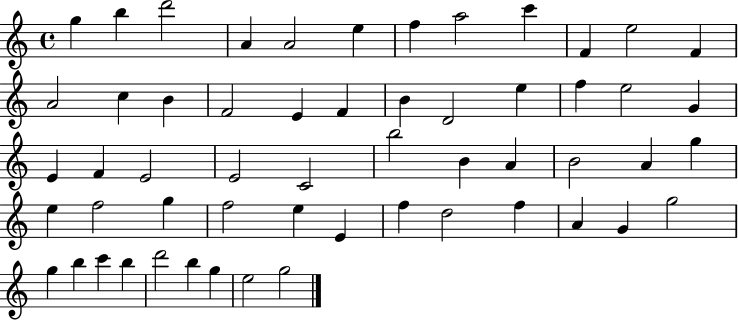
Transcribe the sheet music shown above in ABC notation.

X:1
T:
M:C
L:1/8
K:C
g2 b2 d'4 | A2 A4 e2 | f2 a4 c'2 | F2 e4 F2 |
A4 c2 B2 | F4 E2 F2 | B2 D4 e2 | f2 e4 G2 |
E2 F2 E4 | E4 C4 | b4 B2 A2 | B4 A2 g2 |
e2 f4 g2 | f4 e2 E2 | f2 d4 f2 | A2 G2 g4 |
g2 b2 c'2 b2 | d'4 b2 g2 | e4 g4 |]